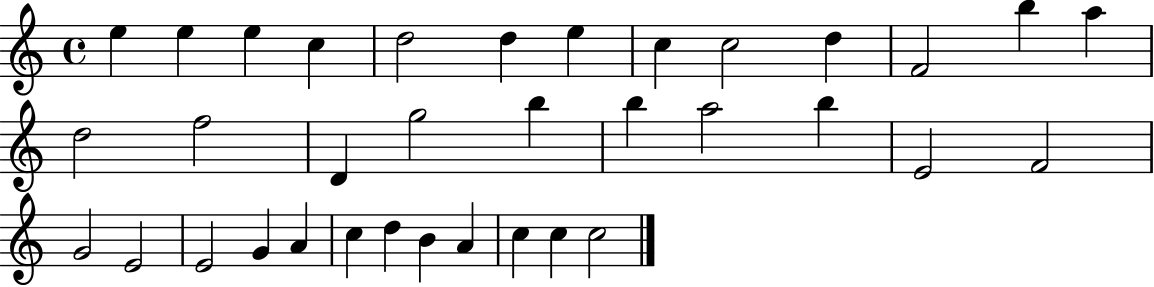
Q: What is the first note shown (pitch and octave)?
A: E5